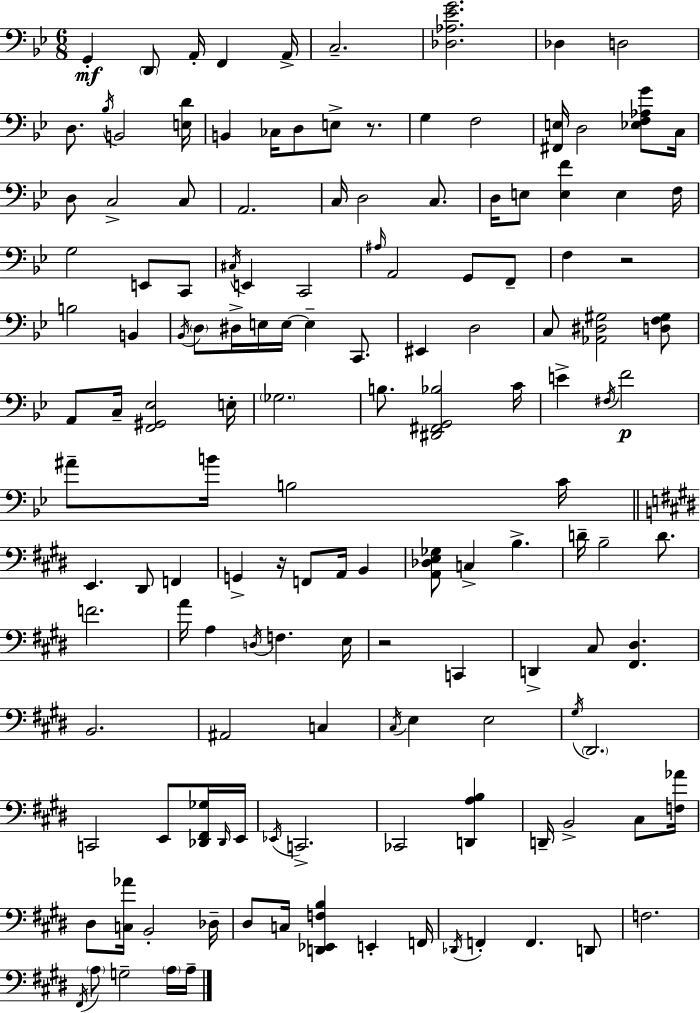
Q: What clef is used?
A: bass